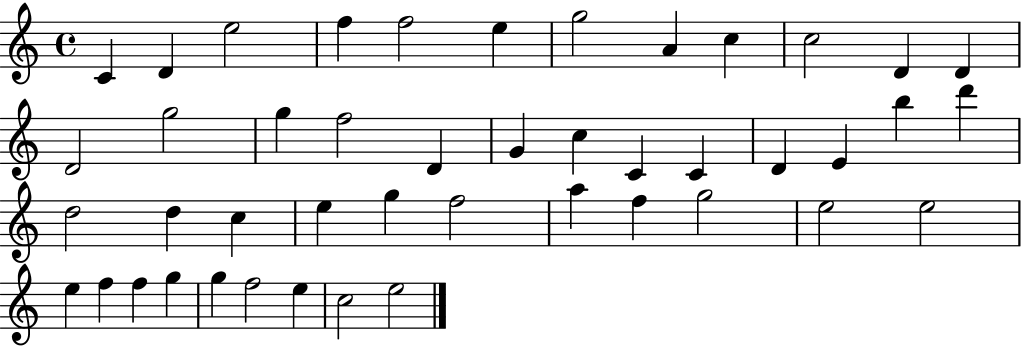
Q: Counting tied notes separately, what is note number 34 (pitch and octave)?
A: G5